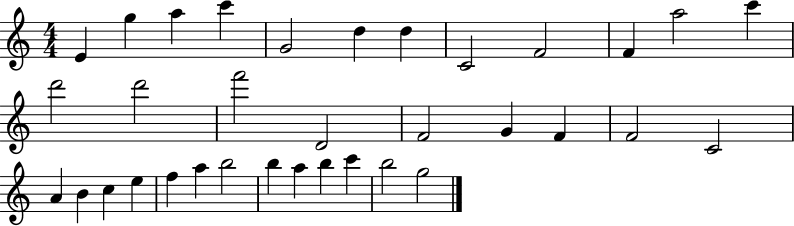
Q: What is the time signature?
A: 4/4